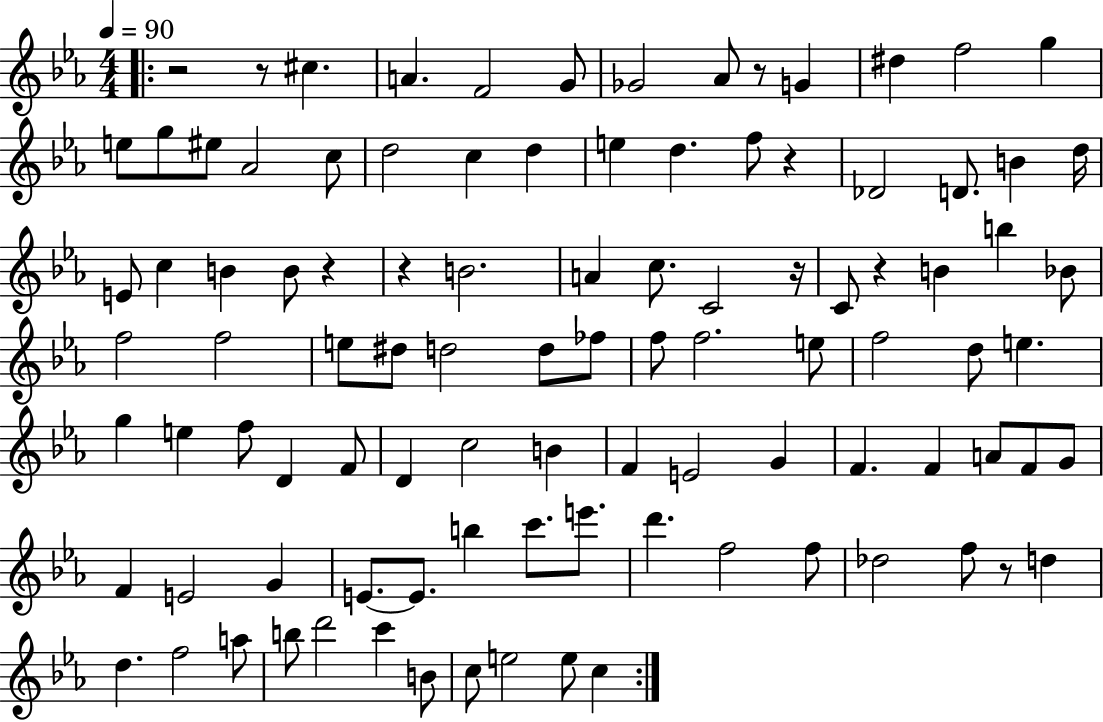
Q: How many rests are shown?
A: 9